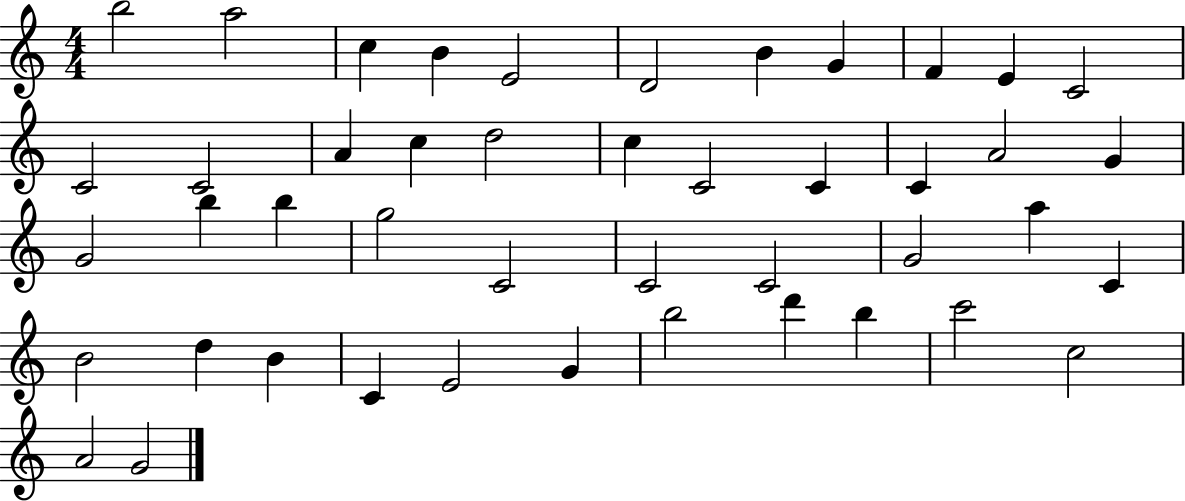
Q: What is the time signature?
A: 4/4